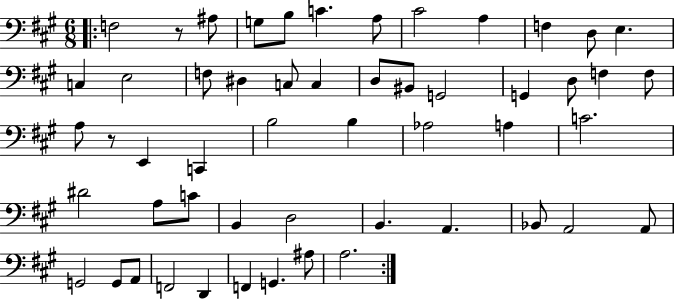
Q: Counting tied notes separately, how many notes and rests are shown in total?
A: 53